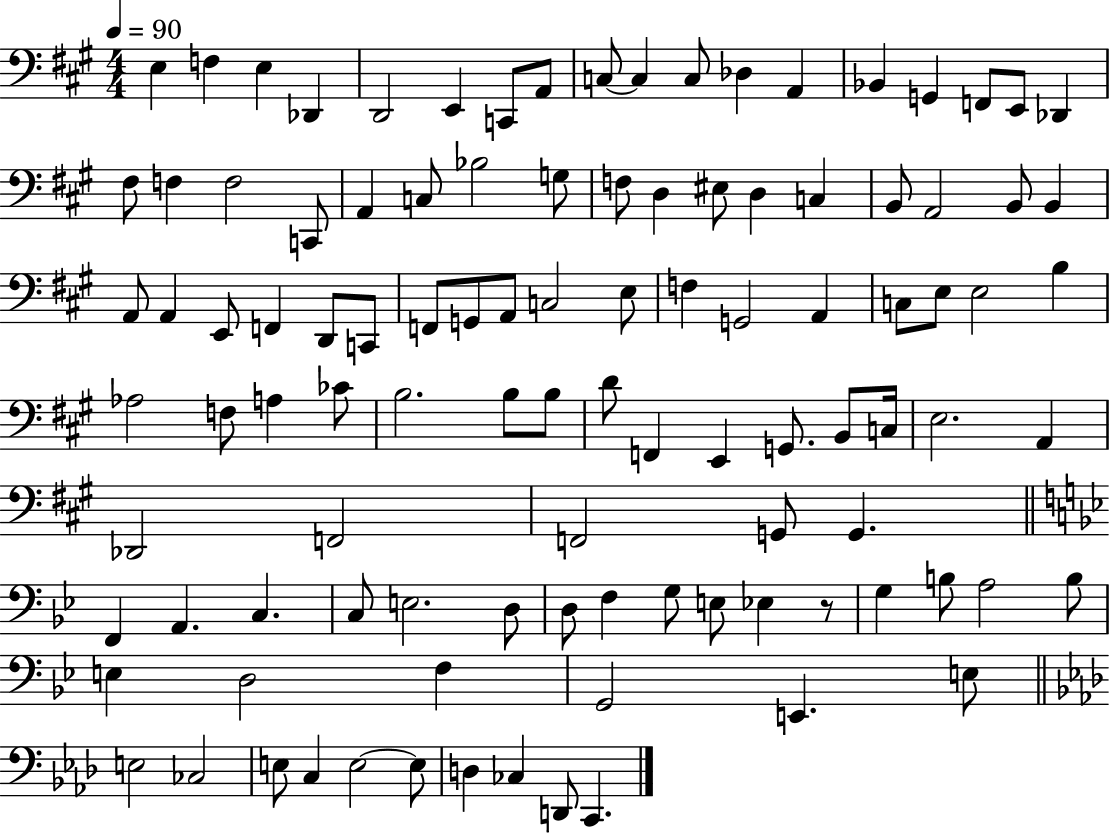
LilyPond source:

{
  \clef bass
  \numericTimeSignature
  \time 4/4
  \key a \major
  \tempo 4 = 90
  e4 f4 e4 des,4 | d,2 e,4 c,8 a,8 | c8~ c4 c8 des4 a,4 | bes,4 g,4 f,8 e,8 des,4 | \break fis8 f4 f2 c,8 | a,4 c8 bes2 g8 | f8 d4 eis8 d4 c4 | b,8 a,2 b,8 b,4 | \break a,8 a,4 e,8 f,4 d,8 c,8 | f,8 g,8 a,8 c2 e8 | f4 g,2 a,4 | c8 e8 e2 b4 | \break aes2 f8 a4 ces'8 | b2. b8 b8 | d'8 f,4 e,4 g,8. b,8 c16 | e2. a,4 | \break des,2 f,2 | f,2 g,8 g,4. | \bar "||" \break \key bes \major f,4 a,4. c4. | c8 e2. d8 | d8 f4 g8 e8 ees4 r8 | g4 b8 a2 b8 | \break e4 d2 f4 | g,2 e,4. e8 | \bar "||" \break \key aes \major e2 ces2 | e8 c4 e2~ e8 | d4 ces4 d,8 c,4. | \bar "|."
}